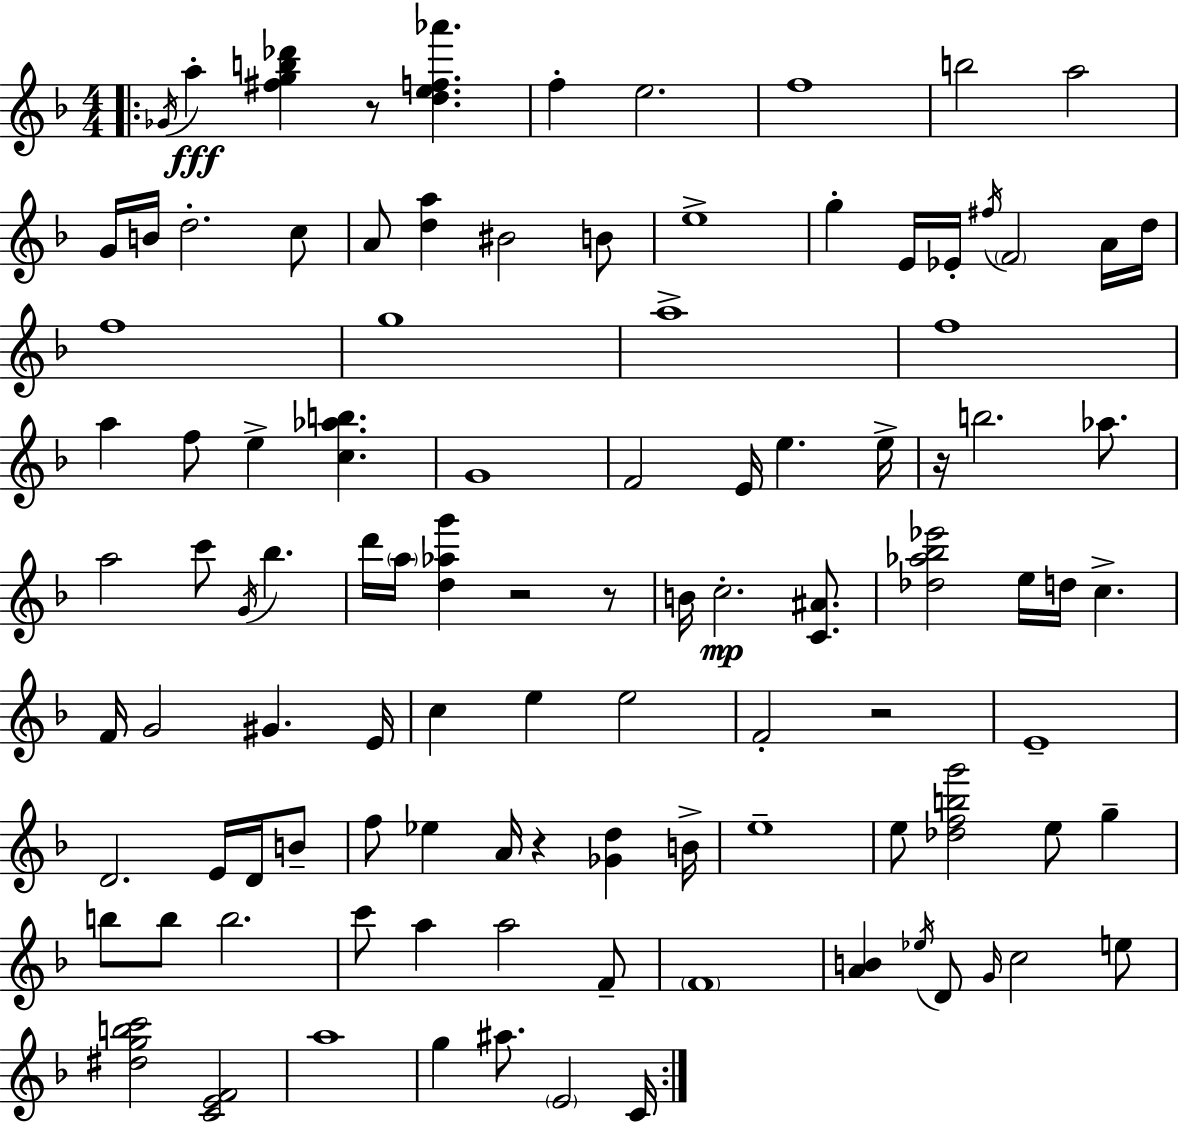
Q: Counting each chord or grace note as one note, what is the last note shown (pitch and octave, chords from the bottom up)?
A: C4